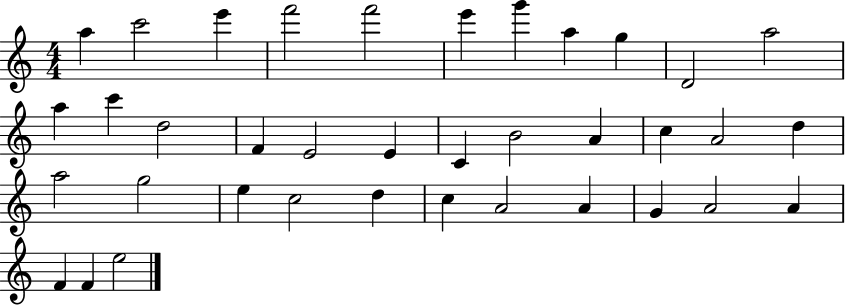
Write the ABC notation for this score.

X:1
T:
M:4/4
L:1/8
K:C
a2 c'4 e'2 | f'4 f'4 | e'2 g'2 a2 g2 | D4 a4 |
a2 c'2 d4 | F2 E4 E2 | C2 B4 A2 | c2 A4 d2 |
a4 g4 | e2 c4 d2 | c2 A4 A2 | G2 A4 A2 |
F2 F2 e4 |]